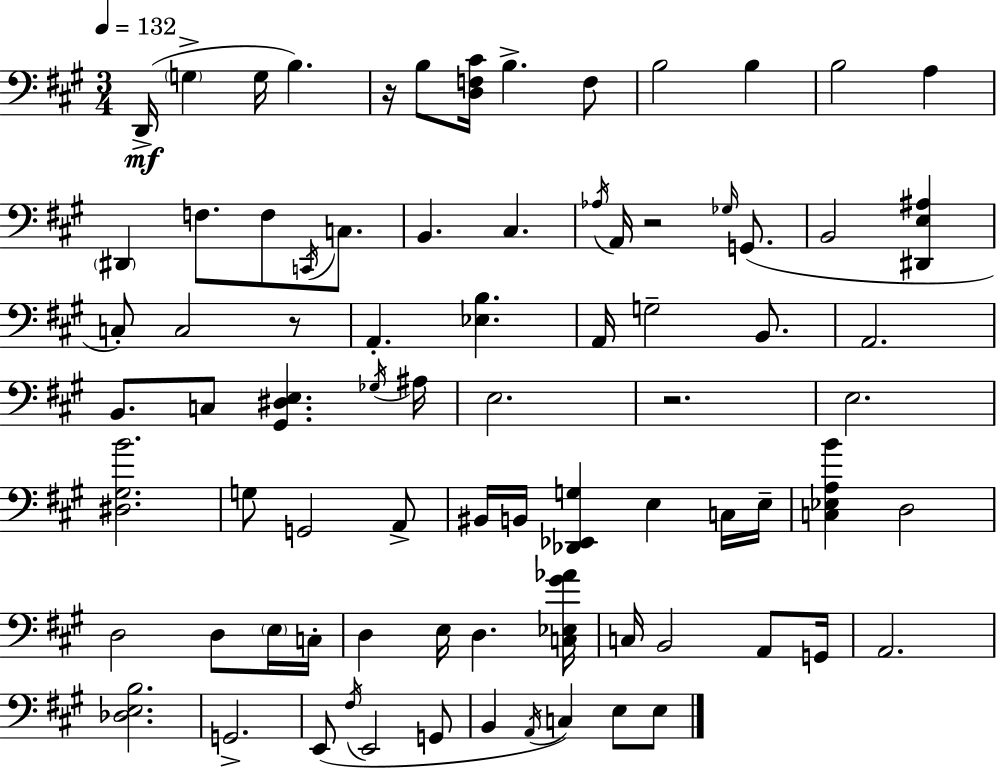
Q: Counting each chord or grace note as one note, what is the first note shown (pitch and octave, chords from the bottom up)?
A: D2